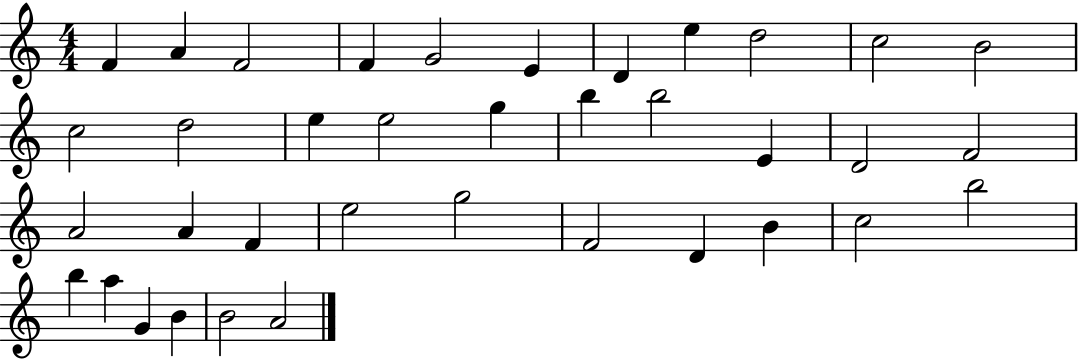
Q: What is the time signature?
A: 4/4